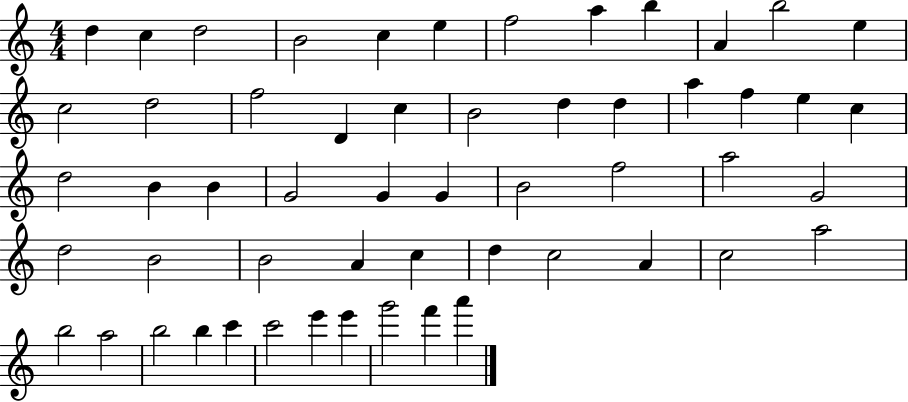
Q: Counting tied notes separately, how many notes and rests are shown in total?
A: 55